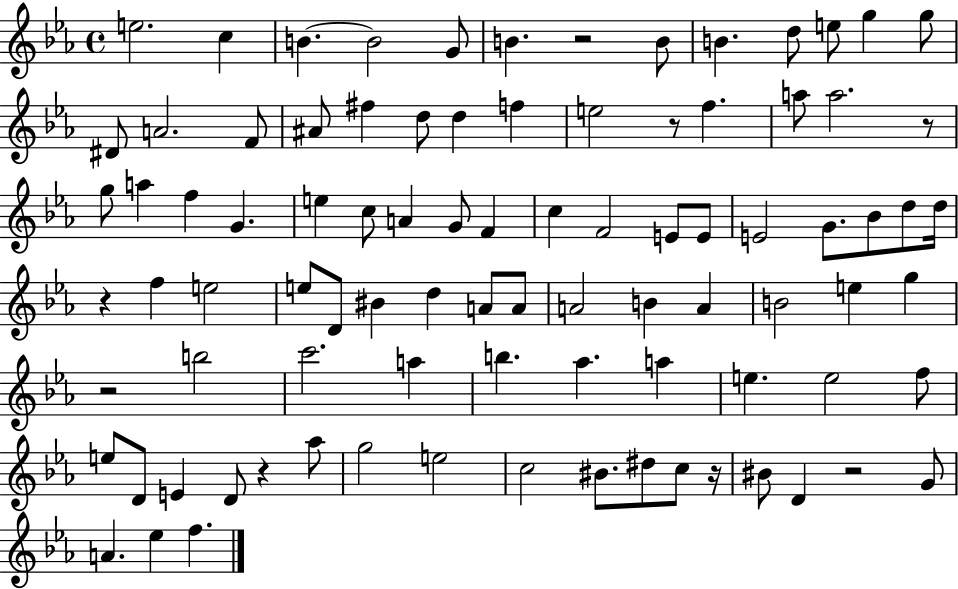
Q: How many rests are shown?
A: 8